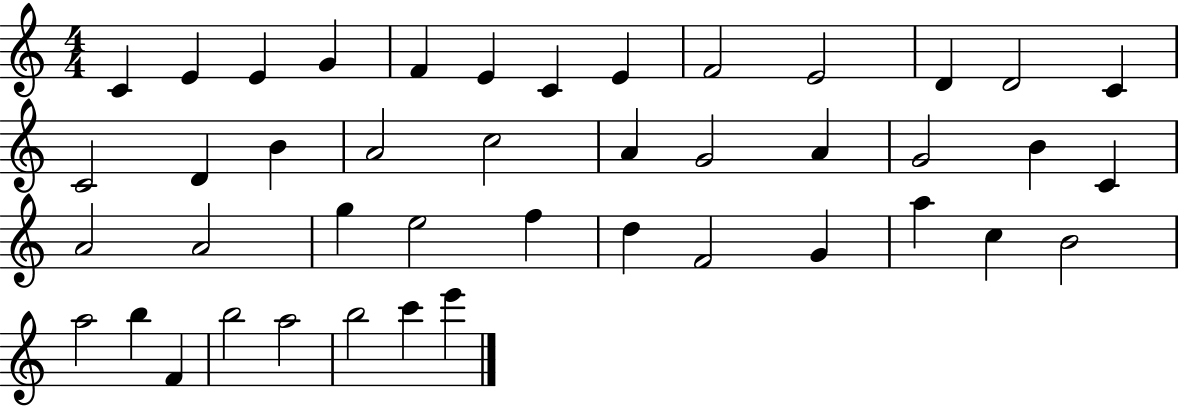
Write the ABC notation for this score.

X:1
T:
M:4/4
L:1/8
K:C
C2 E2 E2 G2 | F2 E2 C2 E2 | F4 E4 | D2 D4 C2 |
C4 D2 B2 | A4 c4 | A2 G4 A2 | G4 B2 C2 |
A4 A4 | g2 e4 f2 | d2 F4 G2 | a2 c2 B4 |
a4 b2 F2 | b4 a4 | b4 c'2 e'2 |]